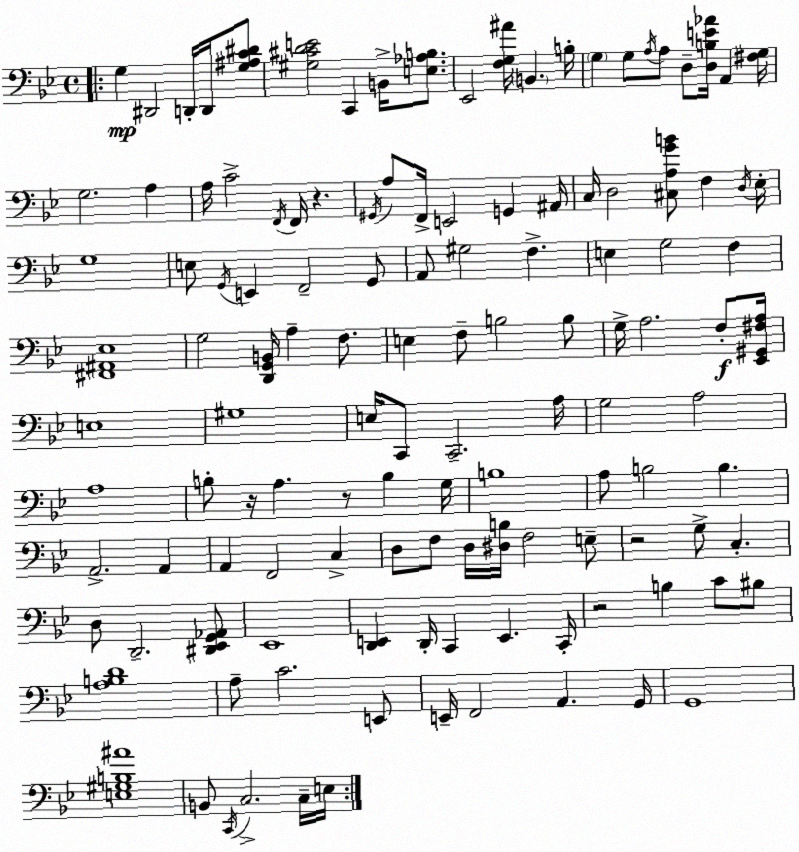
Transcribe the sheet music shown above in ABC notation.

X:1
T:
M:C
L:1/8
K:Gm clef=bass
|: !mp!G,2 ^D,,4 .=D,,/2 =D,,/2 [G,^A,C^D] | [^G,^CD=E]4 =C,,2 !accent!=B,,/2 [=E,_A,=B,]3/2 | E,,4 [F,G,^A]/2 =B,,3 .=B,/2 | G,2 G, {/A,/2} A, !tenuto!D, [D,=B,=E_A]/2 =A,,2 [^F,G,]/2 |
G,6 A,2 | A,/2 !accent!C4 {/F,,/2} F,,/2 z3 | {/^G,,/2} A, !accent!F,,/2 =E,,4 =G,,2 ^A,,/2 | C,/2 D,4 [^C,A,G=B] F,2 {/D,/2} .E,/2 |
G,8 | =E, {/G,,/2} =E,,2 !tenuto!F,,4 G,, | A,, ^G,4 !accent!F,3 | =E,2 G,4 F,2 |
[^F,,^A,,E,]8 | G,4 [D,,G,,=B,,]/2 !tenuto!A,2 F,3/2 | =E,2 !tenuto!F, =B,4 =B, | !accent!G,/2 A,6 !f!.F, [E,,^G,,^F,A,]/2 |
=E,8 | ^G,8 | =E,/2 C,, !tenuto!C,,6 A,/2 | G,4 A,4 |
A,8 | .=B, z/2 A,3 z =B,2 G,/2 | =B,8 | A, =B,4 =B,3 |
!accent!A,,6 A,,2 | A,,2 F,,4 !accent!C,2 | D, F, D,/2 [^D,=B,]/2 F,4 !tenuto!=E, | z4 !accent!G, .C,3 |
D, !tenuto!D,,6 [^D,,E,,G,,_A,,] | E,,8 | [D,,=E,,]2 .D,,/2 C,,2 =E,,3 .C,,/2 | z4 =B,2 C ^B, |
[A,=B,D]8 | !tenuto!A, C6 =E,, | !tenuto!=E,,/2 F,,4 A,,3 G,,/2 | G,,8 |
[=E,^G,=B,^A]8 | =B,, {/C,,/2} !accent!C,6 !tenuto!C,/2 =E,/2 :|